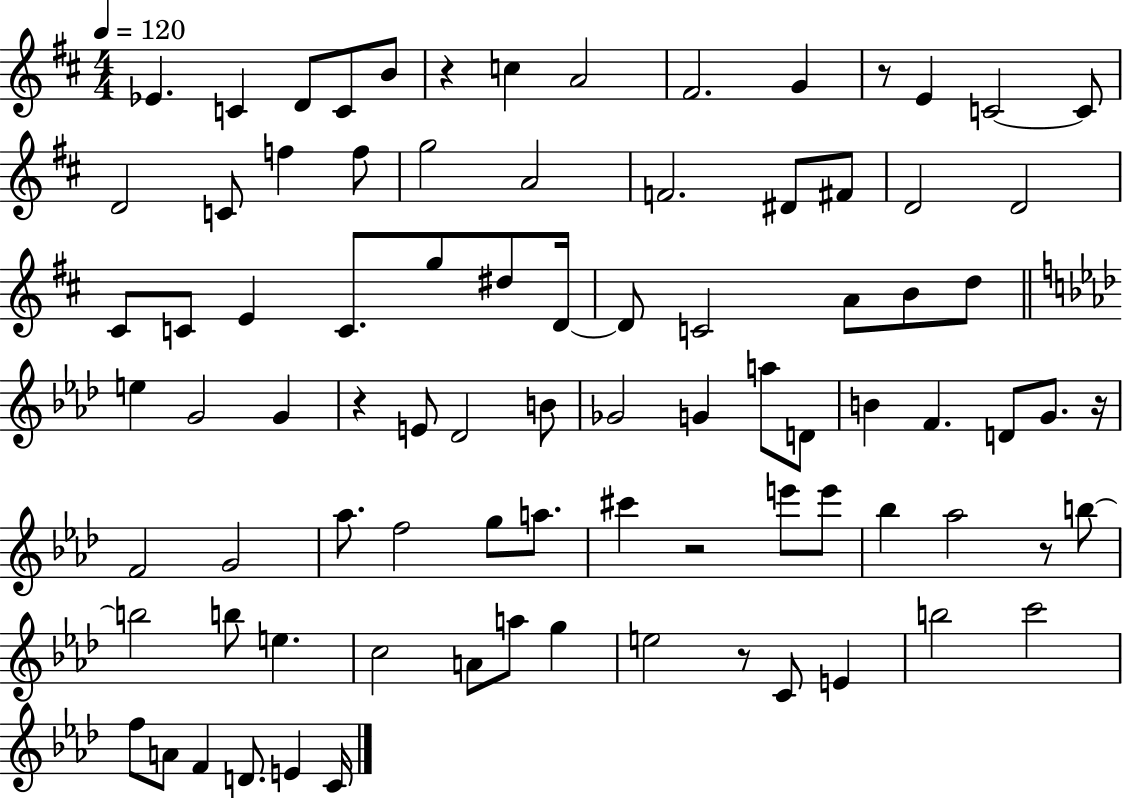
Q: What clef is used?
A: treble